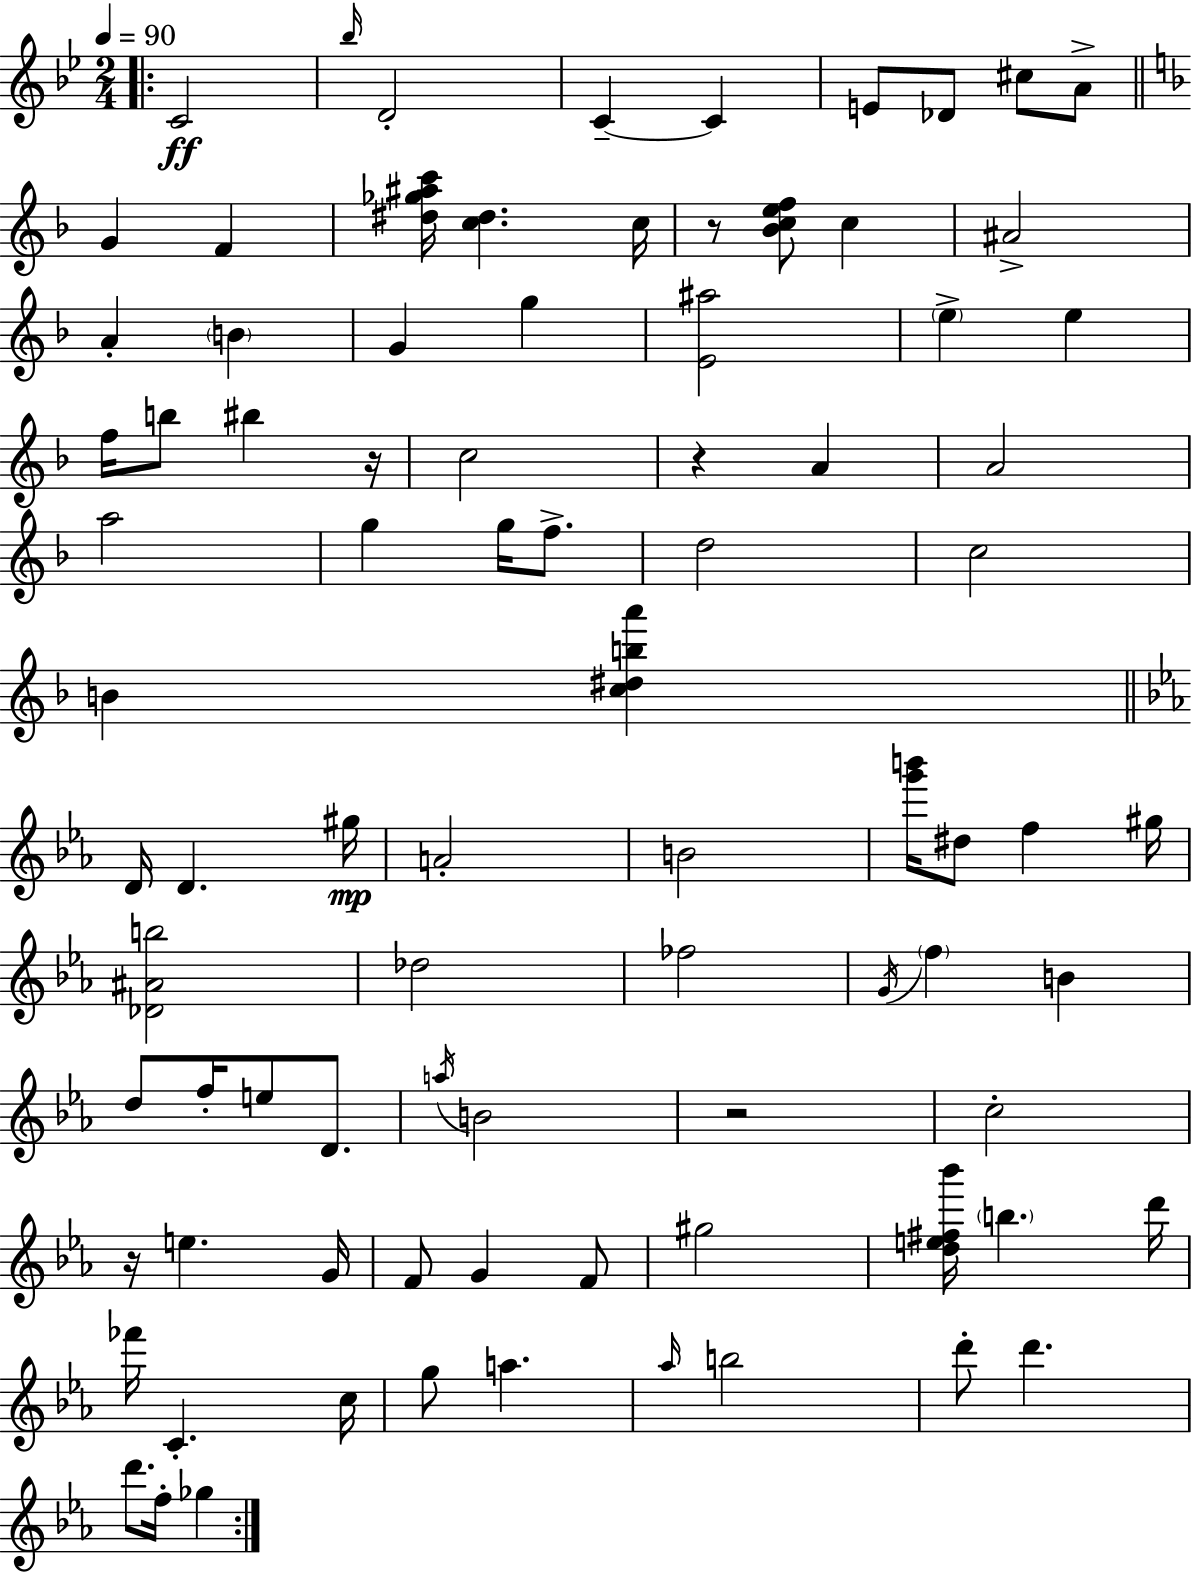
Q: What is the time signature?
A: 2/4